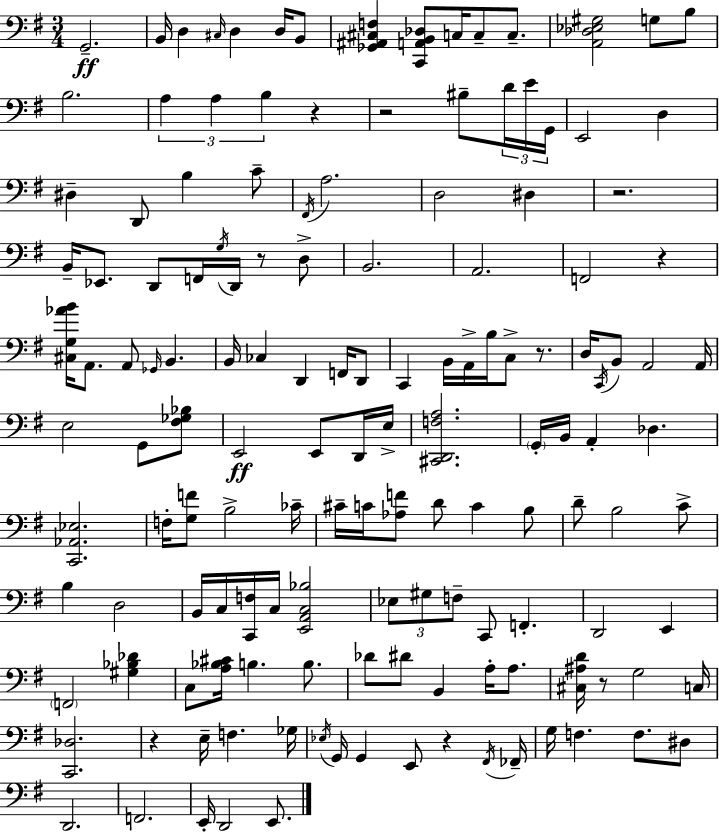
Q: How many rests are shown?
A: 9